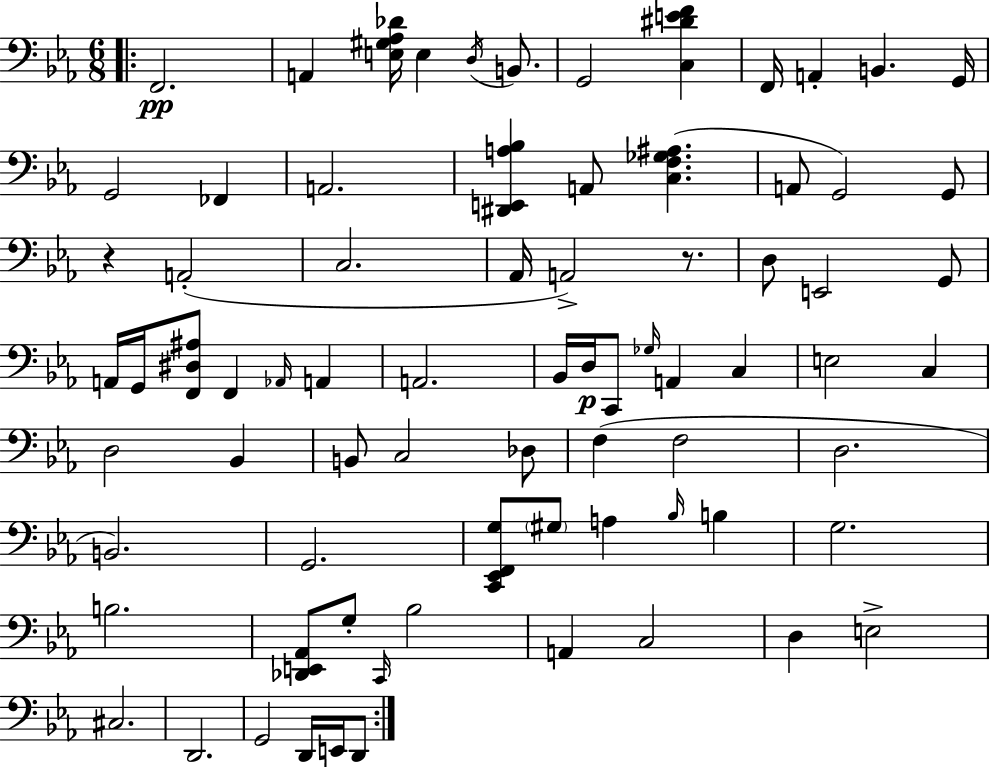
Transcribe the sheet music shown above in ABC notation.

X:1
T:
M:6/8
L:1/8
K:Cm clef=bass
|: !pp!F,,6 | =A,,2 [=E,^G,_A,_D]/2 =E,2 {/=D,/2} =B,,3/2 | G,,4 [C,^D=EF]2 | F,,/2 .=A,,2 =B,,3 G,,/2 |
G,,4 _F,,2 | =A,,6 | [^D,,=E,,=A,B,]2 =A,, ([C,F,_G,^A,]3 | =A,, G,,4) G,, |
z2 (.=A,,4 | C,6 | A,,/2 !accent!=A,,4) z3/2 | D, =E,,4 G,, |
=A,,/2 G,,/2 [F,,^D,^A,] F,,2 {_A,,/2} =A,,2 | =A,,6 | B,,/2 !p!D,/2 C,, {_G,/2} =A,,2 C,2 | =E,4 C,2 |
D,4 B,,2 | =B,, C,4 _D, | (F,2 F,4 | D,6 |
=B,,6) | G,,6 | [C,,E,,F,,G,] ^G, =A,2 {B,/2} =B,2 | G,6 |
=B,6 | [_D,,=E,,A,,] .G, {C,,/2} B,4 | =A,,2 C,4 | D,2 !accent!=E,4 |
^C,6 | D,,6 | G,,4 D,,/2 =E,,/2 D,, :|